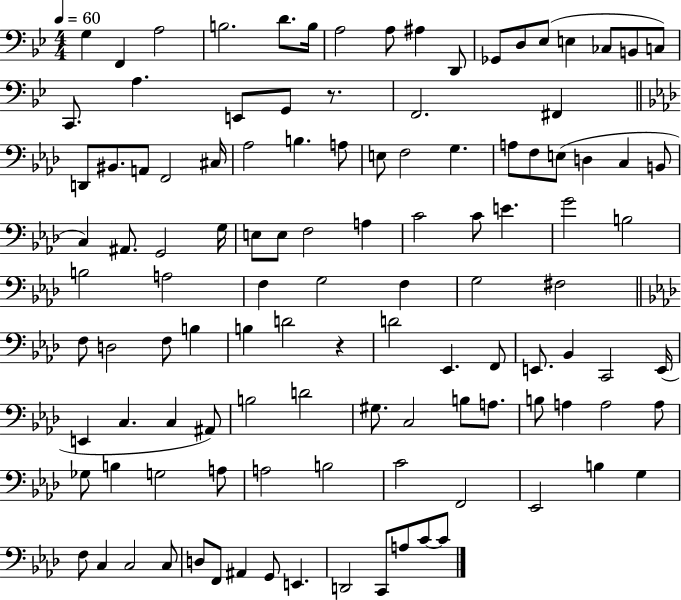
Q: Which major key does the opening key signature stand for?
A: Bb major